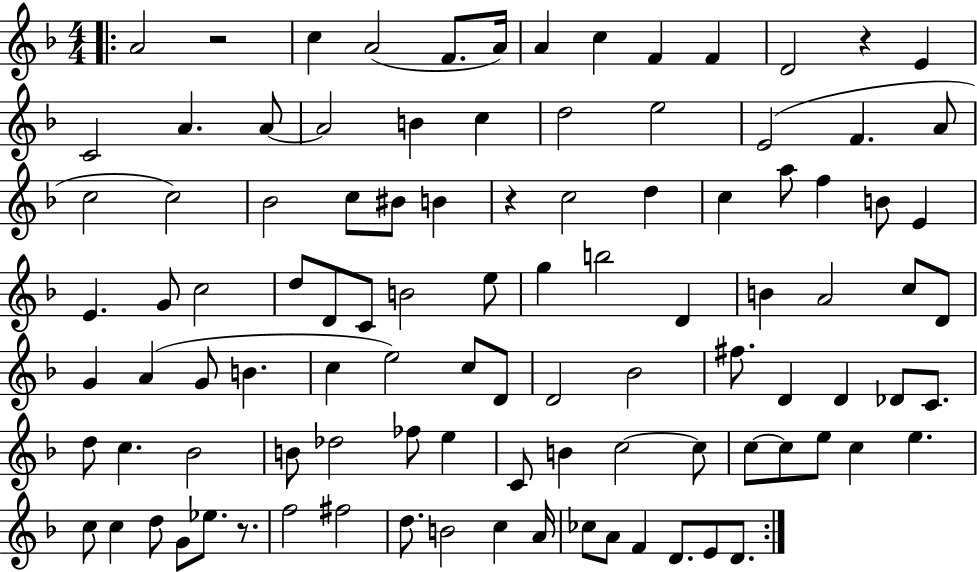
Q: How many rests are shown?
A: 4